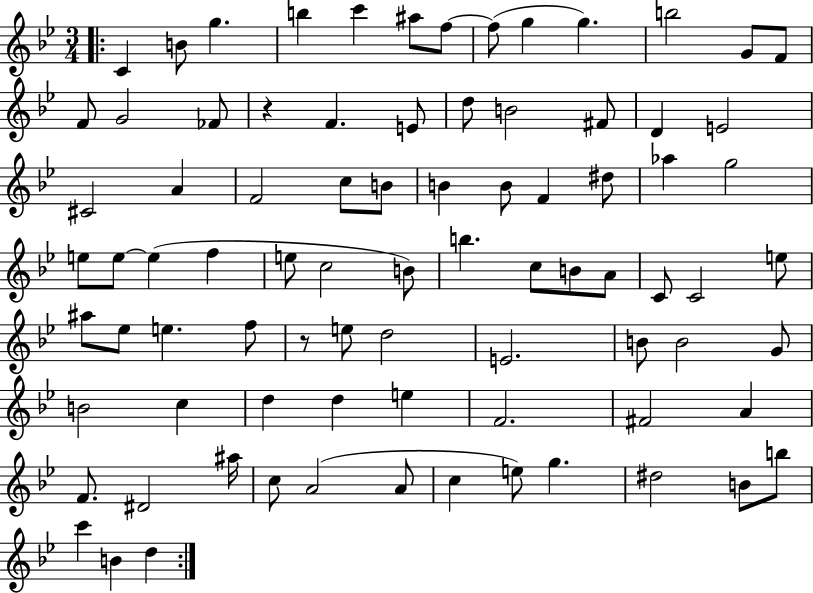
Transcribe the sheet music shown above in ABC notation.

X:1
T:
M:3/4
L:1/8
K:Bb
|: C2 =B g3 | =b2 c'2 ^a f- | (f g2 g3) | =b4 G F |
F G4 _F | z2 F3 =E | d =B4 ^F | D2 =E4 |
^C4 A2 | F4 c =B | =B2 =B F2 ^d | _a2 g4 |
=e =e- (=e2 f2 | =e c4 =B) | =b3 c =B A | C C4 =e |
^a e =e3 f | z =e d4 | =E6 | =B =B4 G |
=B4 c2 | d2 d2 =e2 | F6 | ^F4 A2 |
F3/2 ^D4 ^a/2 | c (A4 A | c2 =e) g3 | ^d4 =B =b |
c'2 =B2 d2 :|